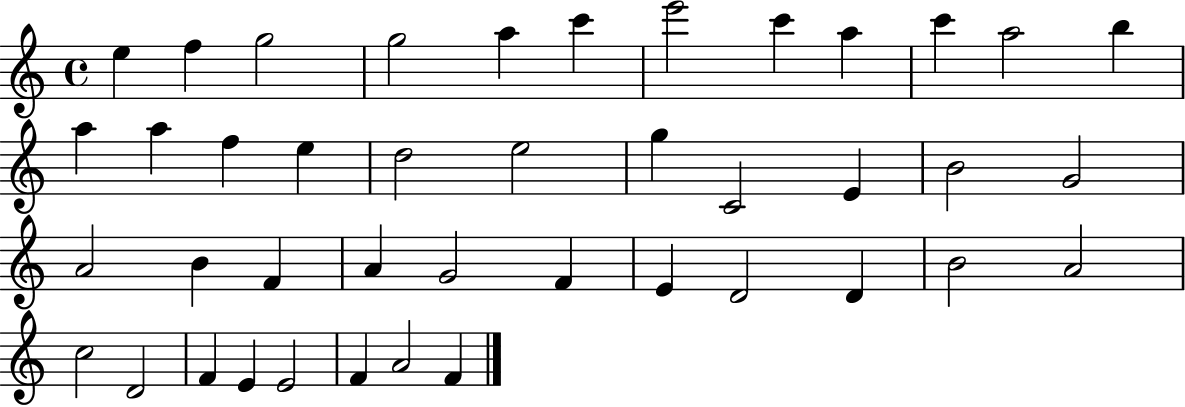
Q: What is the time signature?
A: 4/4